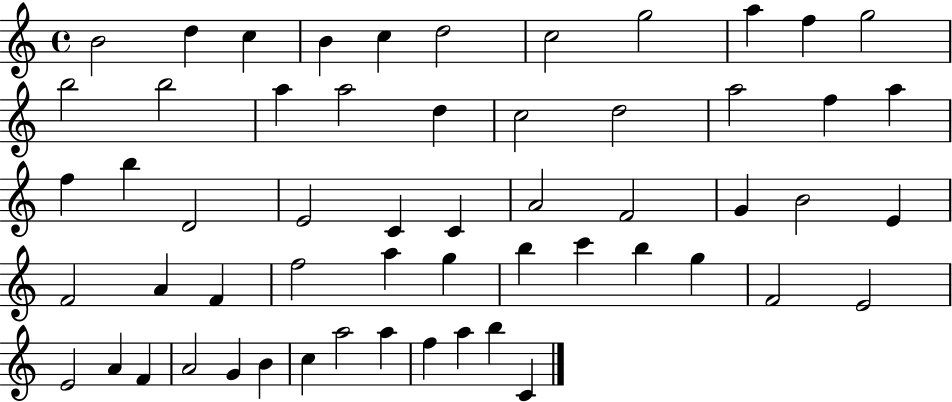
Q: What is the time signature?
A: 4/4